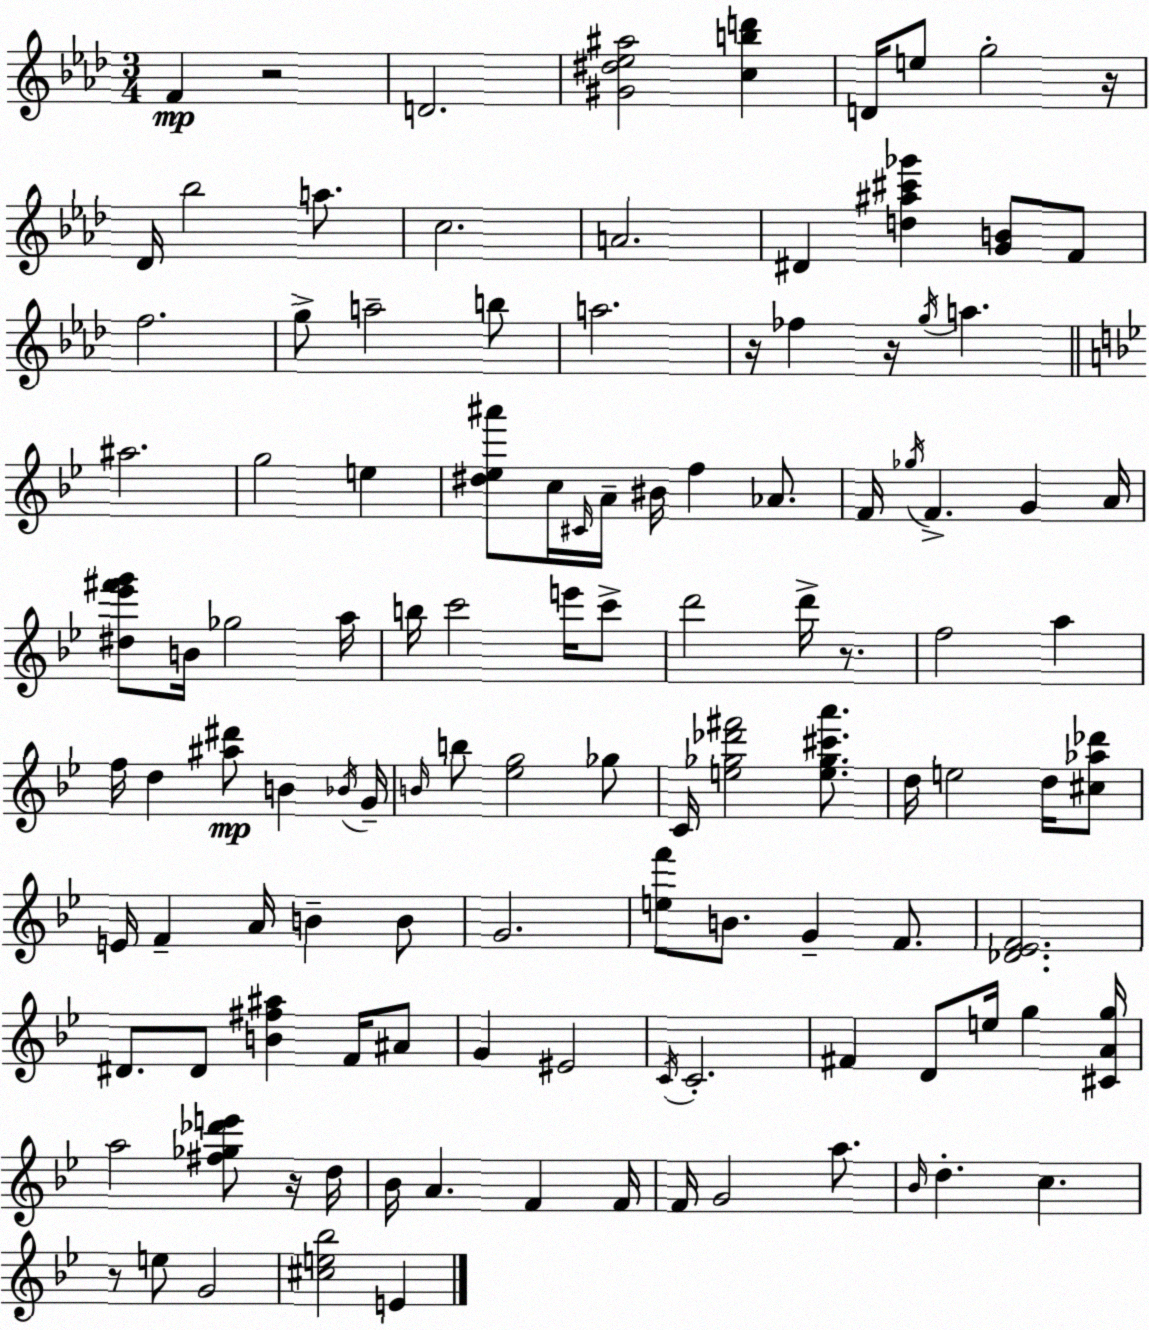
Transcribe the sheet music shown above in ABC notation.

X:1
T:
M:3/4
L:1/8
K:Fm
!mp!F2 z4 | =D6 | [^G^de^a]4 [c=b=d']2 | =D/2 =e .g4 z/2 |
D/2 b4 =a3/2 | c6 | =A6 | ^D2 [=d^a^c'_g']2 [=G=B] F |
f6 | !accent!g !tenuto!=a4 =b | =a6 | z/2 _f2 z/2 {/g/2} =a3 ||
K:Gm
^a6 | g4 =e2 | [^de^a'] c/2 {^C/2} !tenuto!=A/2 ^B/2 f2 _A3/2 | F/2 {/_g/2} !accent!F3 =G2 A/2 |
[^de'^f'g'] =B/2 _g4 a/2 | =b/2 c'4 =e'/2 !accent!c' | d'4 !accent!d'/2 z3/2 | f4 a2 |
f/2 d2 !mp![^a^d'] =B2 {/_B/2} !tenuto!G/2 | {=B/2} =b [eg]4 _g | C/2 [=e_g_d'^f']4 [=e_g^c'a']3/2 | d/2 =e4 d/2 [^c_a_d'] |
=E/2 !tenuto!F2 A/2 !tenuto!=B2 =B | G6 | [=ef'] =B3/2 !tenuto!G2 F3/2 | [_DEF]6 |
^D3/2 ^D [=B^f^a]2 =F/2 ^A | G2 ^E4 | {/C/2} .C6 | ^F2 D =e/2 g2 [^CAg]/2 |
a4 [^f_g_d'=e'] z/2 =d/2 | B/2 A3 F2 F/2 | F/2 G4 a3/2 | {B/2} .d3 c3 |
z =e G4 | [^c=eb]4 =E2 |]